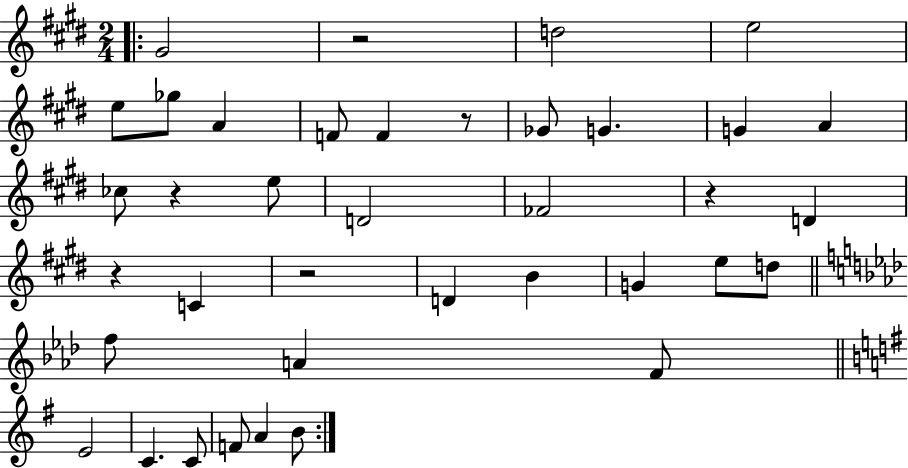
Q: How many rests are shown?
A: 6